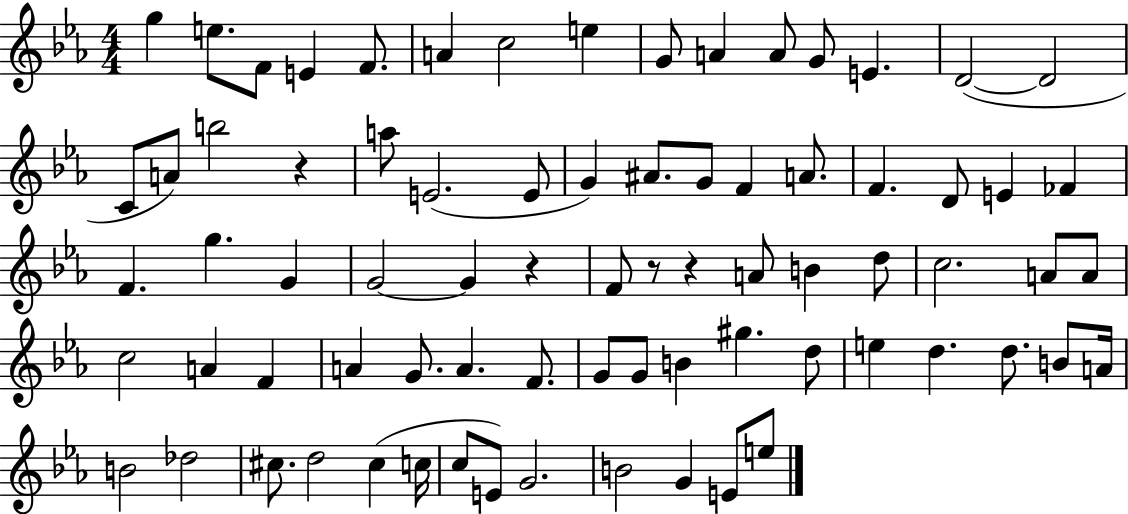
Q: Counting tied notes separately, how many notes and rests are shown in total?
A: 76